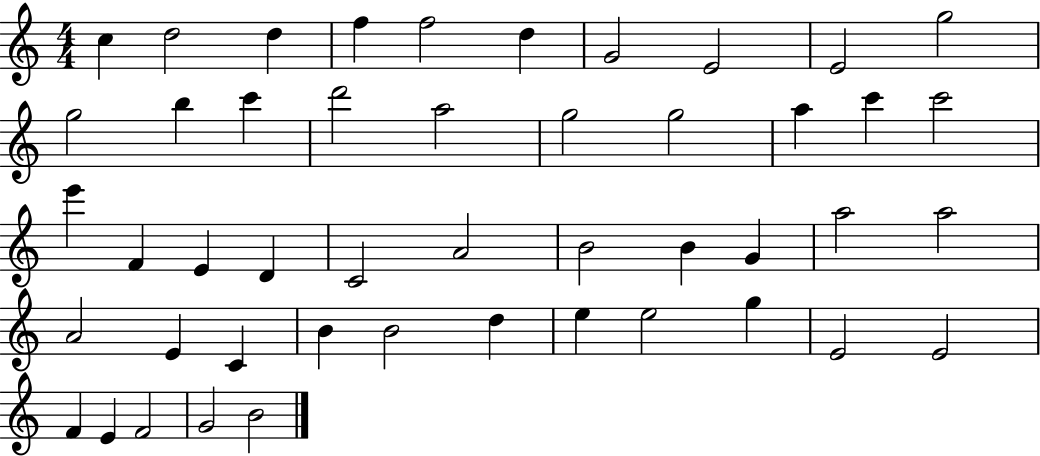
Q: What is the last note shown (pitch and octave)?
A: B4